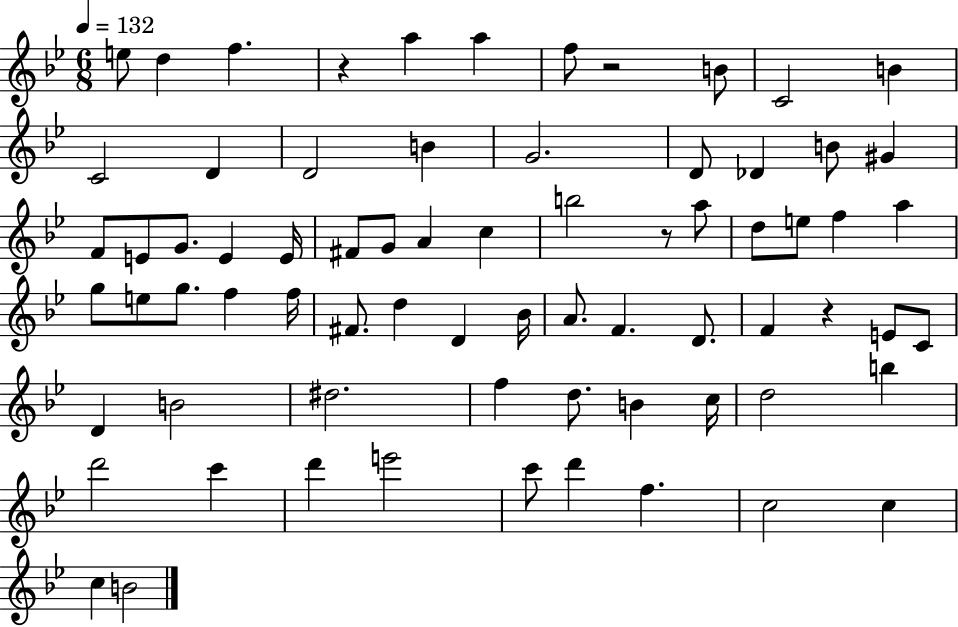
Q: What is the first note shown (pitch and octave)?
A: E5